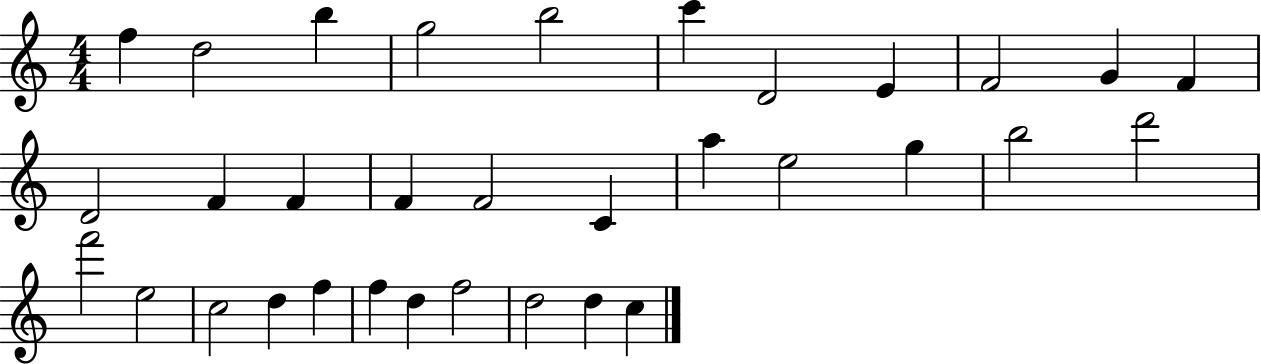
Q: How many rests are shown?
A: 0